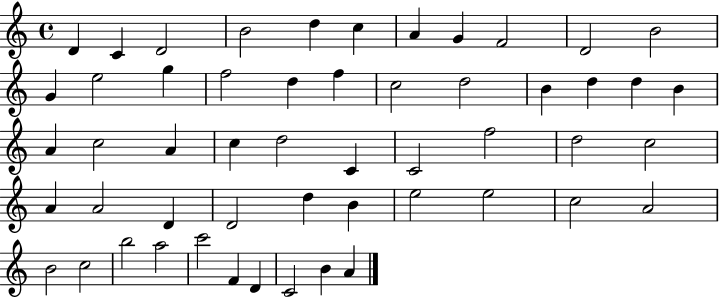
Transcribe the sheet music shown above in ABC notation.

X:1
T:
M:C
L:1/8
K:C
D2 C2 D4 | B4 d2 c2 | A2 G2 F4 | D4 B4 |
G2 e4 g2 | f4 d2 f2 | c4 d4 | B2 d2 d2 B2 |
A2 c4 A2 | c2 d4 C2 | C4 f4 | d4 c4 |
A2 A4 D2 | D4 d2 B2 | e4 e4 | c4 A4 |
B4 c4 | b4 a4 | c'4 F2 D2 | C4 B2 A2 |]